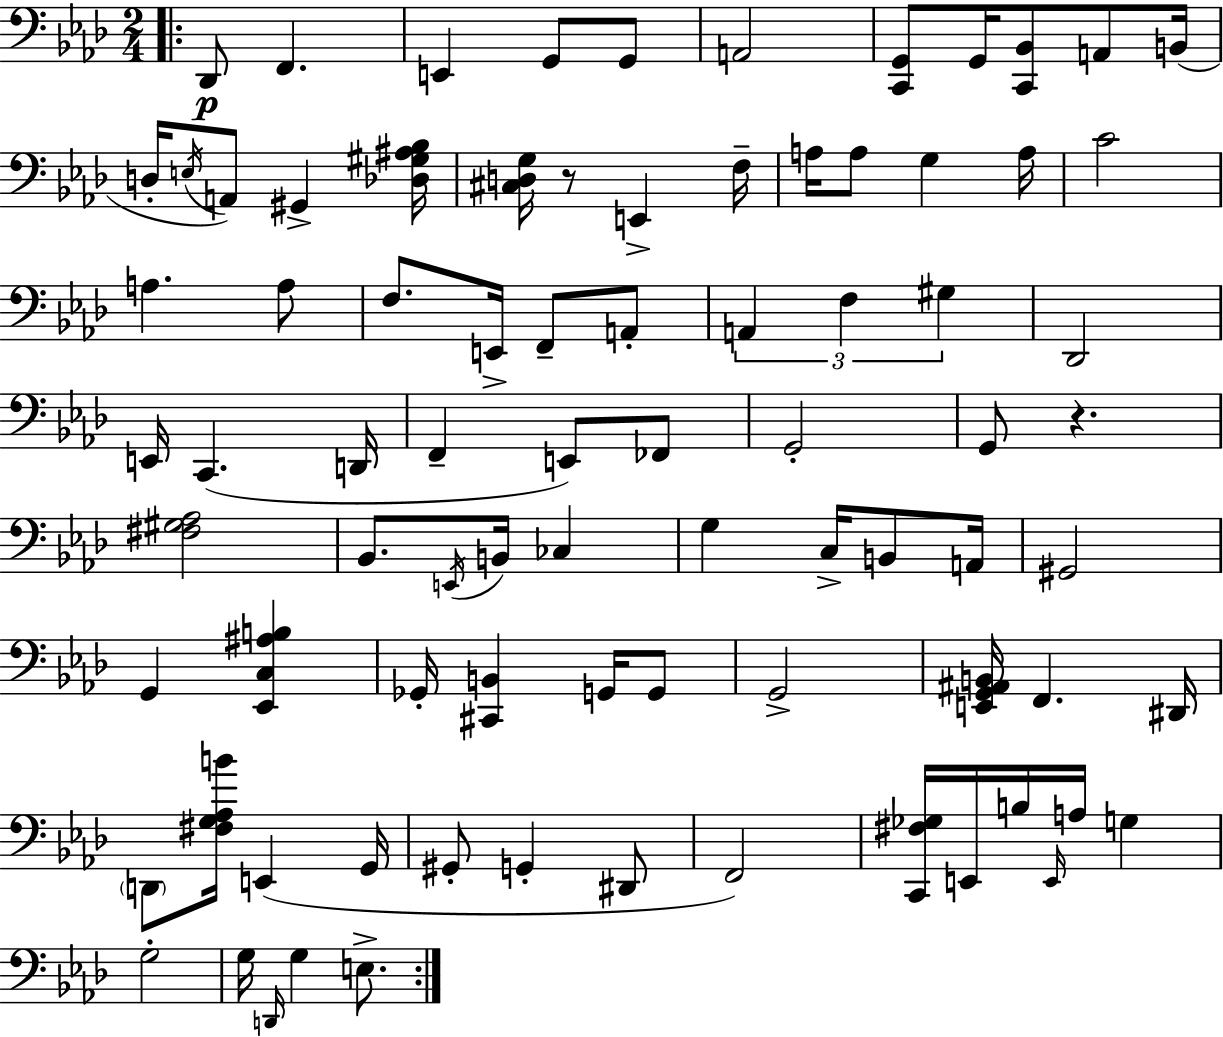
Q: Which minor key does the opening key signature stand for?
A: F minor